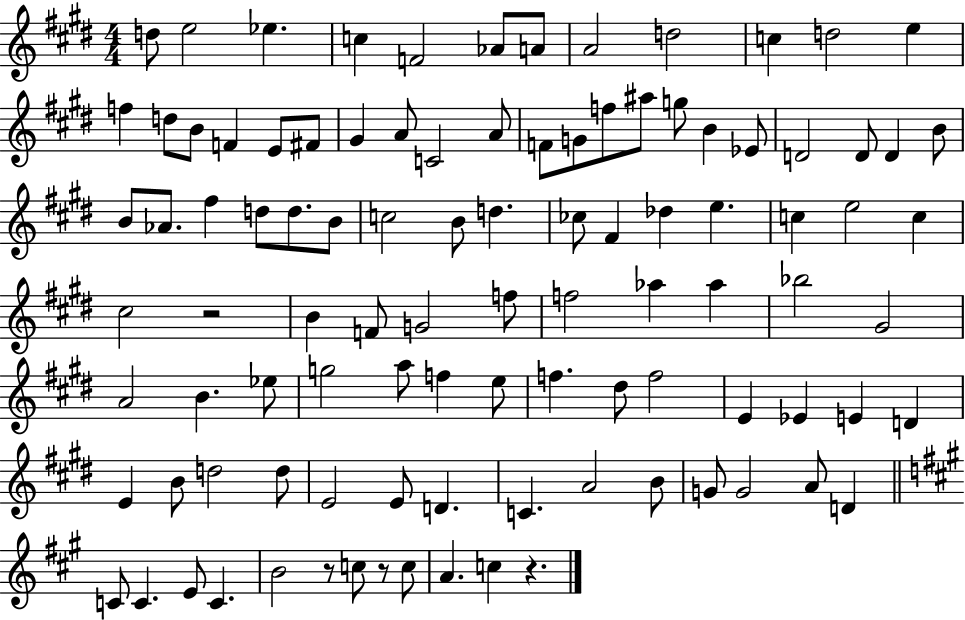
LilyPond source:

{
  \clef treble
  \numericTimeSignature
  \time 4/4
  \key e \major
  d''8 e''2 ees''4. | c''4 f'2 aes'8 a'8 | a'2 d''2 | c''4 d''2 e''4 | \break f''4 d''8 b'8 f'4 e'8 fis'8 | gis'4 a'8 c'2 a'8 | f'8 g'8 f''8 ais''8 g''8 b'4 ees'8 | d'2 d'8 d'4 b'8 | \break b'8 aes'8. fis''4 d''8 d''8. b'8 | c''2 b'8 d''4. | ces''8 fis'4 des''4 e''4. | c''4 e''2 c''4 | \break cis''2 r2 | b'4 f'8 g'2 f''8 | f''2 aes''4 aes''4 | bes''2 gis'2 | \break a'2 b'4. ees''8 | g''2 a''8 f''4 e''8 | f''4. dis''8 f''2 | e'4 ees'4 e'4 d'4 | \break e'4 b'8 d''2 d''8 | e'2 e'8 d'4. | c'4. a'2 b'8 | g'8 g'2 a'8 d'4 | \break \bar "||" \break \key a \major c'8 c'4. e'8 c'4. | b'2 r8 c''8 r8 c''8 | a'4. c''4 r4. | \bar "|."
}